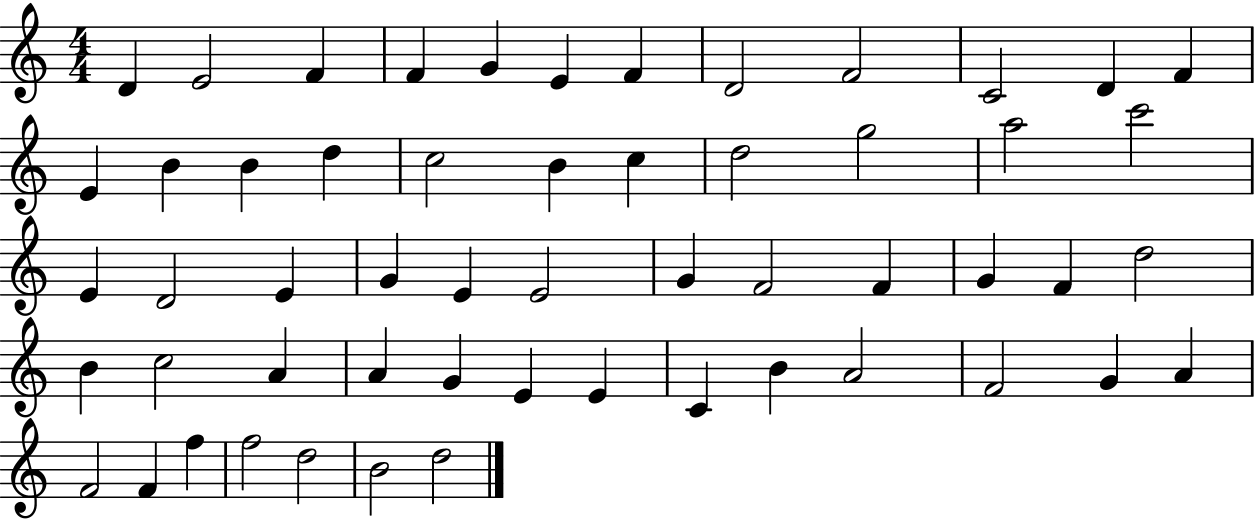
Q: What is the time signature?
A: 4/4